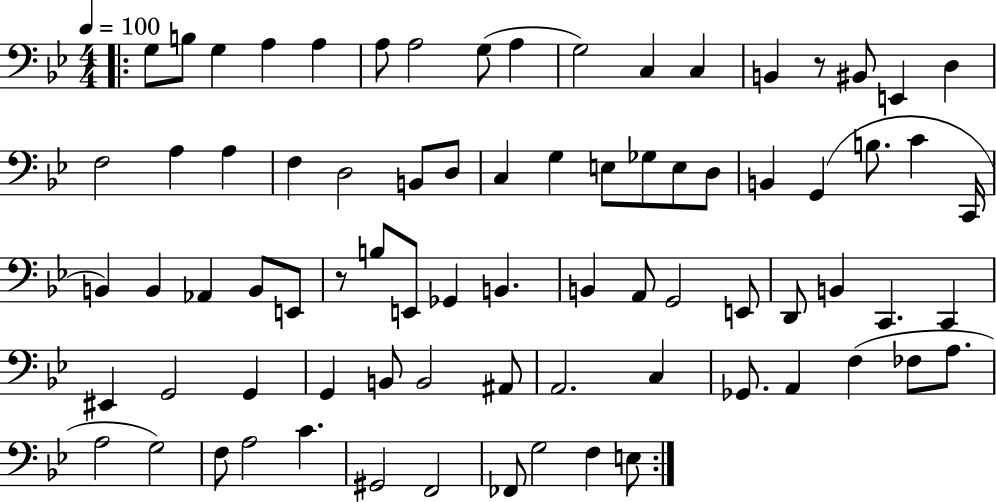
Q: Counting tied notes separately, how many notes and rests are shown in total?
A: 78